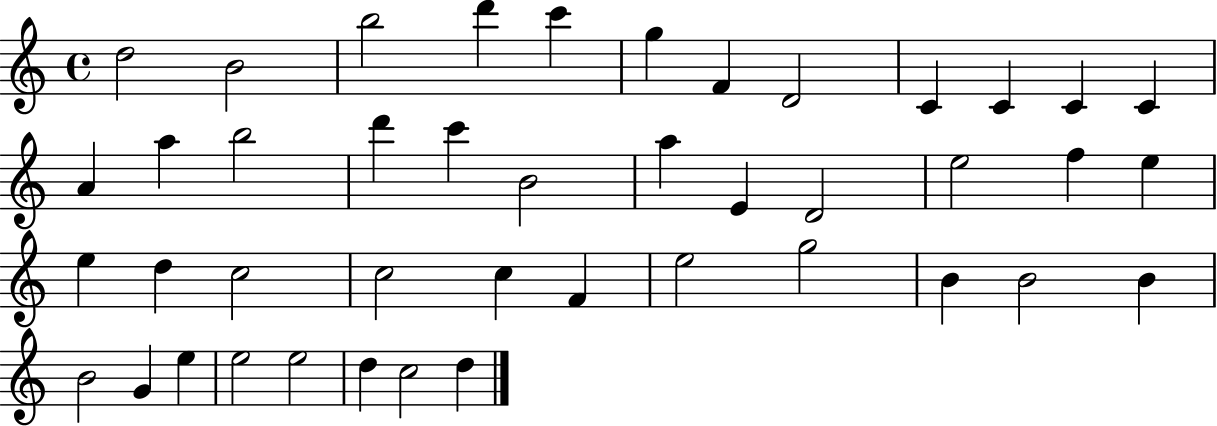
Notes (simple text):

D5/h B4/h B5/h D6/q C6/q G5/q F4/q D4/h C4/q C4/q C4/q C4/q A4/q A5/q B5/h D6/q C6/q B4/h A5/q E4/q D4/h E5/h F5/q E5/q E5/q D5/q C5/h C5/h C5/q F4/q E5/h G5/h B4/q B4/h B4/q B4/h G4/q E5/q E5/h E5/h D5/q C5/h D5/q